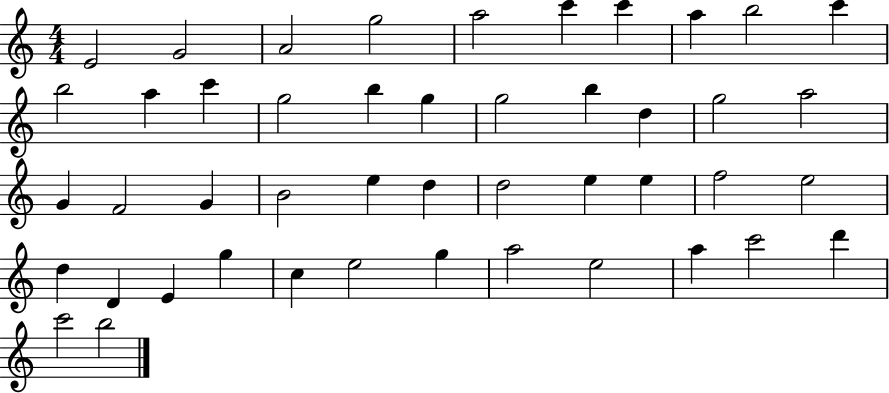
{
  \clef treble
  \numericTimeSignature
  \time 4/4
  \key c \major
  e'2 g'2 | a'2 g''2 | a''2 c'''4 c'''4 | a''4 b''2 c'''4 | \break b''2 a''4 c'''4 | g''2 b''4 g''4 | g''2 b''4 d''4 | g''2 a''2 | \break g'4 f'2 g'4 | b'2 e''4 d''4 | d''2 e''4 e''4 | f''2 e''2 | \break d''4 d'4 e'4 g''4 | c''4 e''2 g''4 | a''2 e''2 | a''4 c'''2 d'''4 | \break c'''2 b''2 | \bar "|."
}